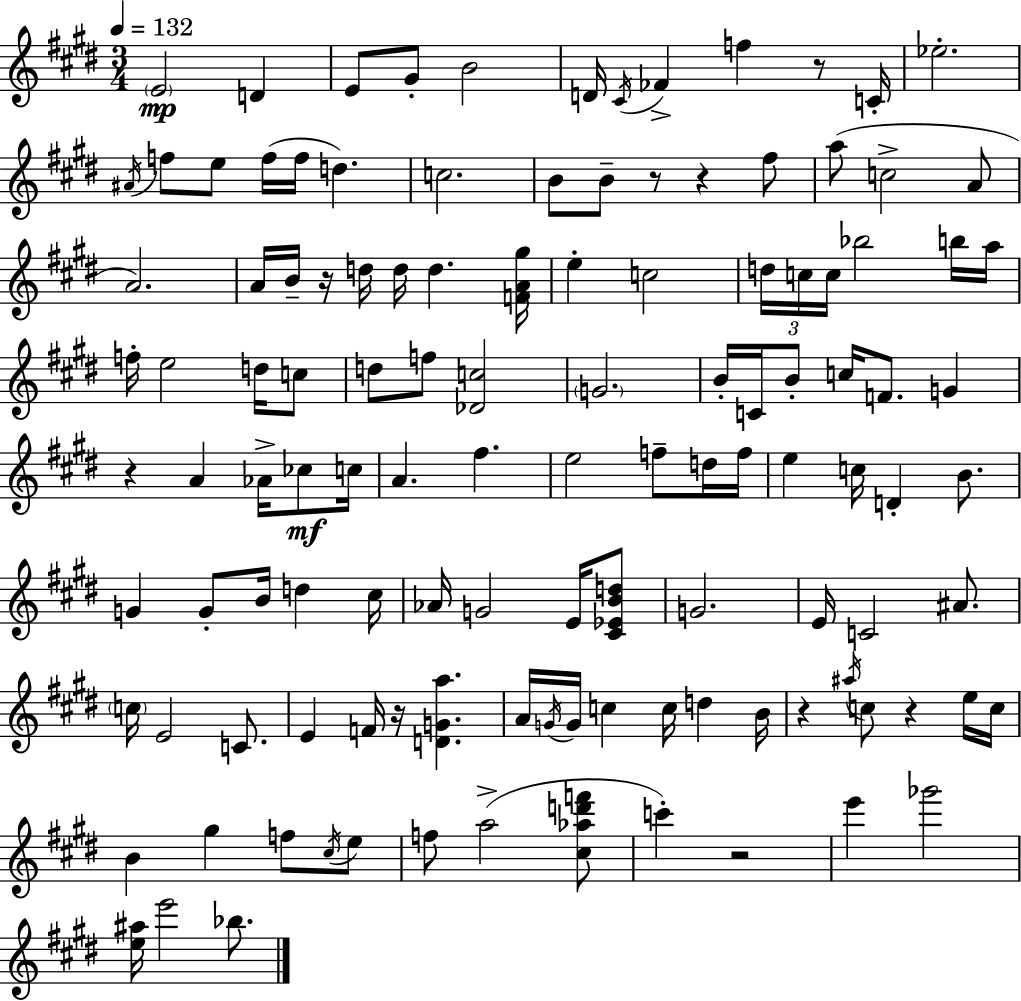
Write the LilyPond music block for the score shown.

{
  \clef treble
  \numericTimeSignature
  \time 3/4
  \key e \major
  \tempo 4 = 132
  \parenthesize e'2\mp d'4 | e'8 gis'8-. b'2 | d'16 \acciaccatura { cis'16 } fes'4-> f''4 r8 c'16-. | ees''2.-. | \break \acciaccatura { ais'16 } f''8 e''8 f''16( f''16 d''4.) | c''2. | b'8 b'8-- r8 r4 fis''8 | a''8( c''2-> a'8 | \break a'2.) | a'16 b'16-- r16 d''16 d''16 d''4. <f' a' gis''>16 | e''4-. c''2 | \tuplet 3/2 { d''16 c''16 c''16 } bes''2 b''16 a''16 | \break f''16-. e''2 d''16 c''8 | d''8 f''8 <des' c''>2 | \parenthesize g'2. | b'16-. c'16 b'8-. c''16 f'8. g'4 | \break r4 a'4 aes'16-> ces''8\mf c''16 | a'4. fis''4. | e''2 f''8-- d''16 f''16 | e''4 c''16 d'4-. b'8. | \break g'4 g'8-. b'16 d''4 cis''16 | aes'16 g'2 e'16 <cis' ees' b' d''>8 | g'2. | e'16 c'2 ais'8. | \break \parenthesize c''16 e'2 c'8. | e'4 f'16 r16 <d' g' a''>4. | a'16 \acciaccatura { g'16 } g'16 c''4 c''16 d''4 b'16 | r4 \acciaccatura { ais''16 } c''8 r4 e''16 c''16 | \break b'4 gis''4 f''8 \acciaccatura { cis''16 } e''8 | f''8 a''2->( <cis'' aes'' d''' f'''>8 | c'''4-.) r2 | e'''4 ges'''2 | \break <e'' ais''>16 e'''2 bes''8. | \bar "|."
}